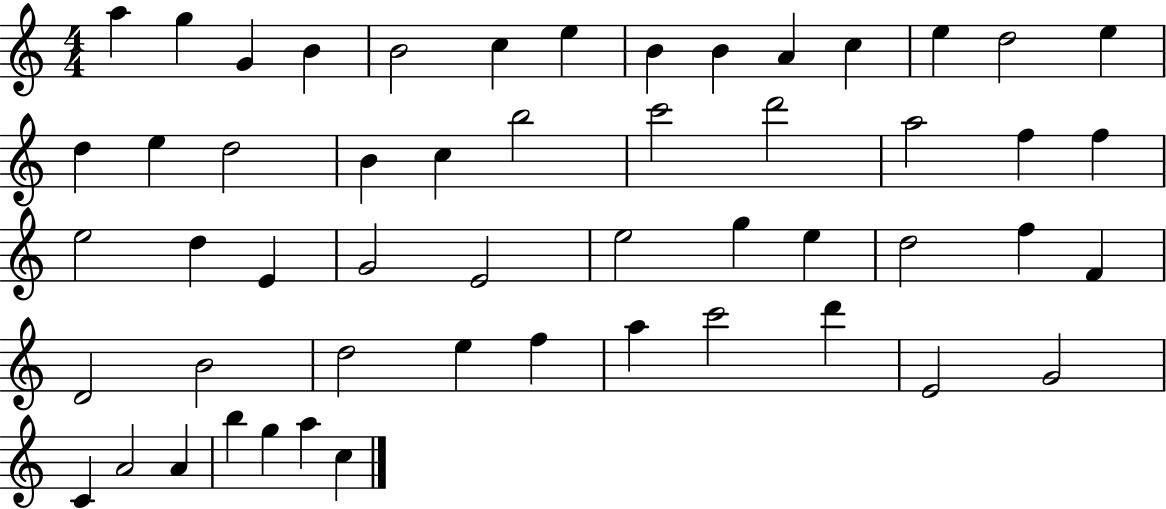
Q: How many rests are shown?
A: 0